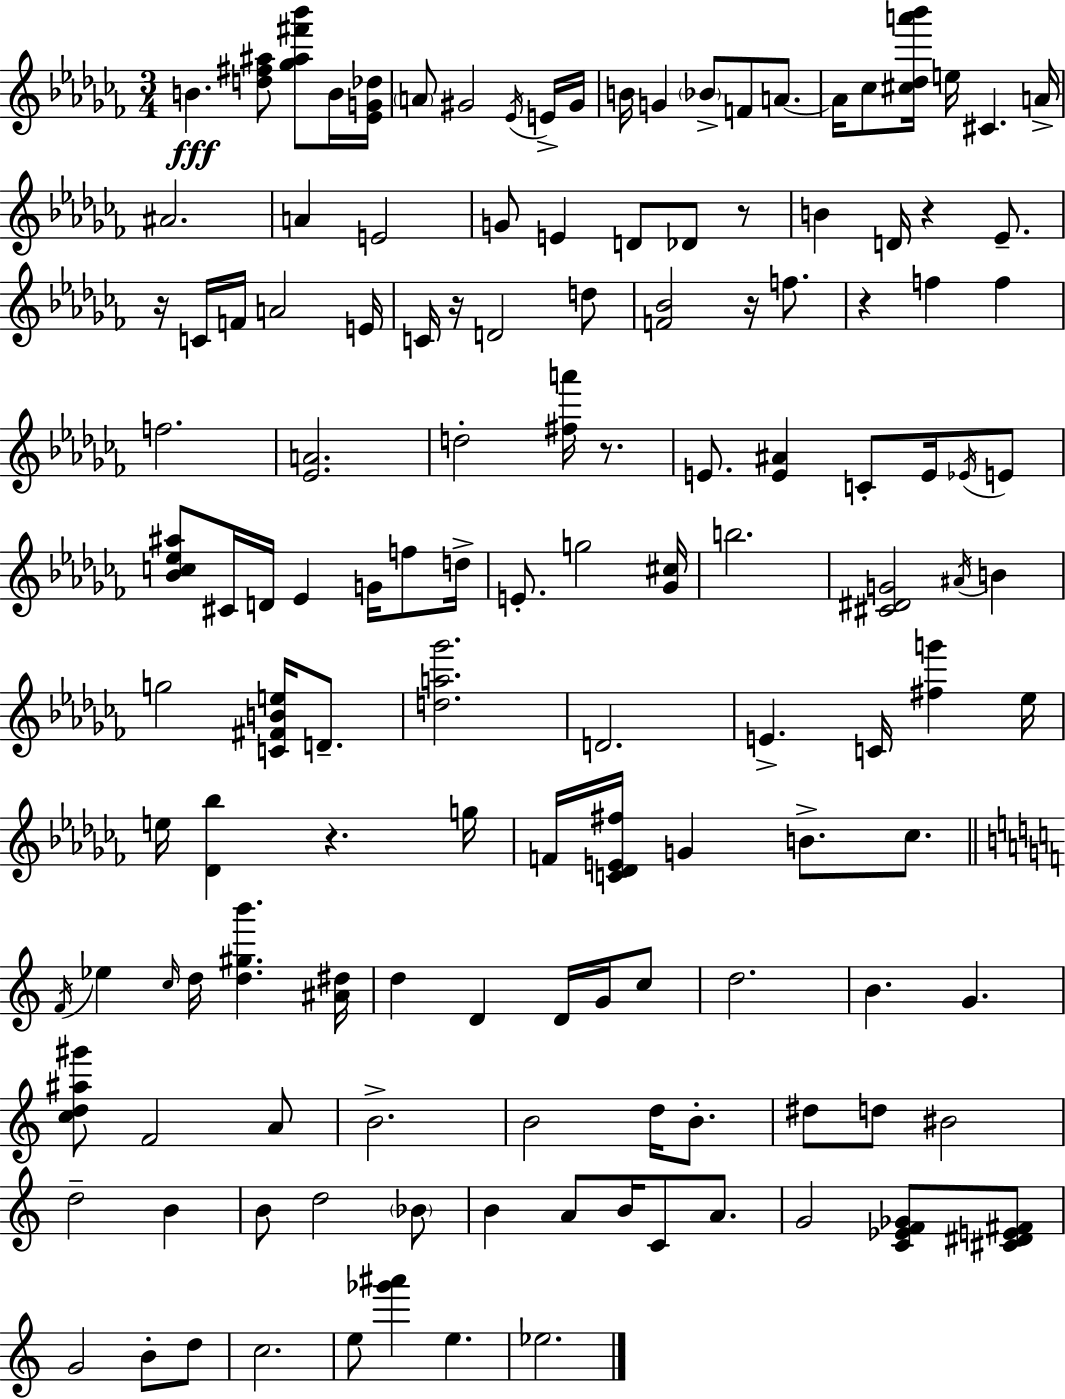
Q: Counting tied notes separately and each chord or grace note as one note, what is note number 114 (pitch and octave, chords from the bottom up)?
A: A4